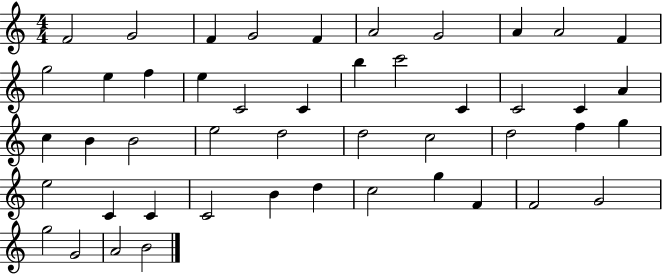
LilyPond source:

{
  \clef treble
  \numericTimeSignature
  \time 4/4
  \key c \major
  f'2 g'2 | f'4 g'2 f'4 | a'2 g'2 | a'4 a'2 f'4 | \break g''2 e''4 f''4 | e''4 c'2 c'4 | b''4 c'''2 c'4 | c'2 c'4 a'4 | \break c''4 b'4 b'2 | e''2 d''2 | d''2 c''2 | d''2 f''4 g''4 | \break e''2 c'4 c'4 | c'2 b'4 d''4 | c''2 g''4 f'4 | f'2 g'2 | \break g''2 g'2 | a'2 b'2 | \bar "|."
}